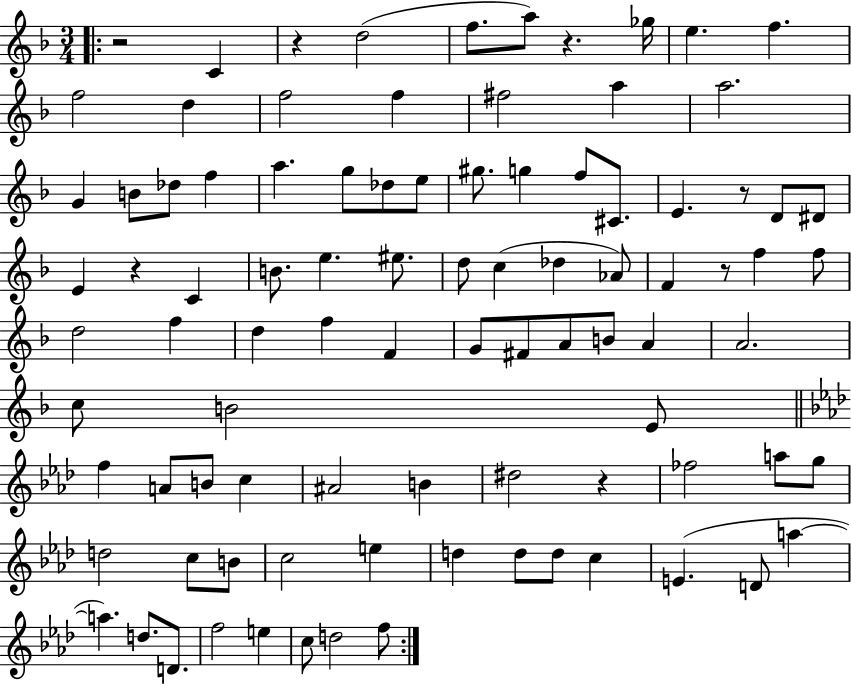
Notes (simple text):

R/h C4/q R/q D5/h F5/e. A5/e R/q. Gb5/s E5/q. F5/q. F5/h D5/q F5/h F5/q F#5/h A5/q A5/h. G4/q B4/e Db5/e F5/q A5/q. G5/e Db5/e E5/e G#5/e. G5/q F5/e C#4/e. E4/q. R/e D4/e D#4/e E4/q R/q C4/q B4/e. E5/q. E#5/e. D5/e C5/q Db5/q Ab4/e F4/q R/e F5/q F5/e D5/h F5/q D5/q F5/q F4/q G4/e F#4/e A4/e B4/e A4/q A4/h. C5/e B4/h E4/e F5/q A4/e B4/e C5/q A#4/h B4/q D#5/h R/q Fb5/h A5/e G5/e D5/h C5/e B4/e C5/h E5/q D5/q D5/e D5/e C5/q E4/q. D4/e A5/q A5/q. D5/e. D4/e. F5/h E5/q C5/e D5/h F5/e